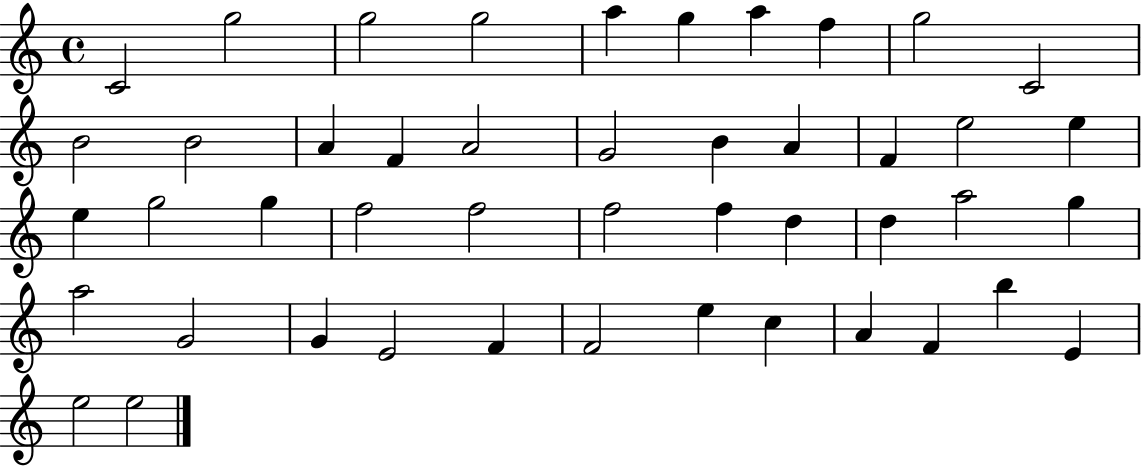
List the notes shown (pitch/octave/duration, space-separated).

C4/h G5/h G5/h G5/h A5/q G5/q A5/q F5/q G5/h C4/h B4/h B4/h A4/q F4/q A4/h G4/h B4/q A4/q F4/q E5/h E5/q E5/q G5/h G5/q F5/h F5/h F5/h F5/q D5/q D5/q A5/h G5/q A5/h G4/h G4/q E4/h F4/q F4/h E5/q C5/q A4/q F4/q B5/q E4/q E5/h E5/h